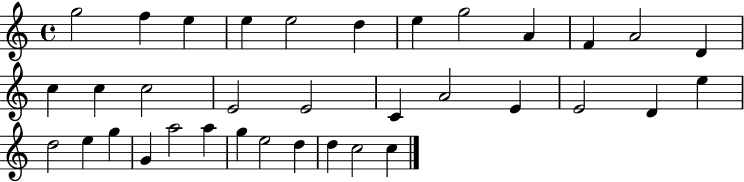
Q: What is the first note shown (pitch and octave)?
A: G5